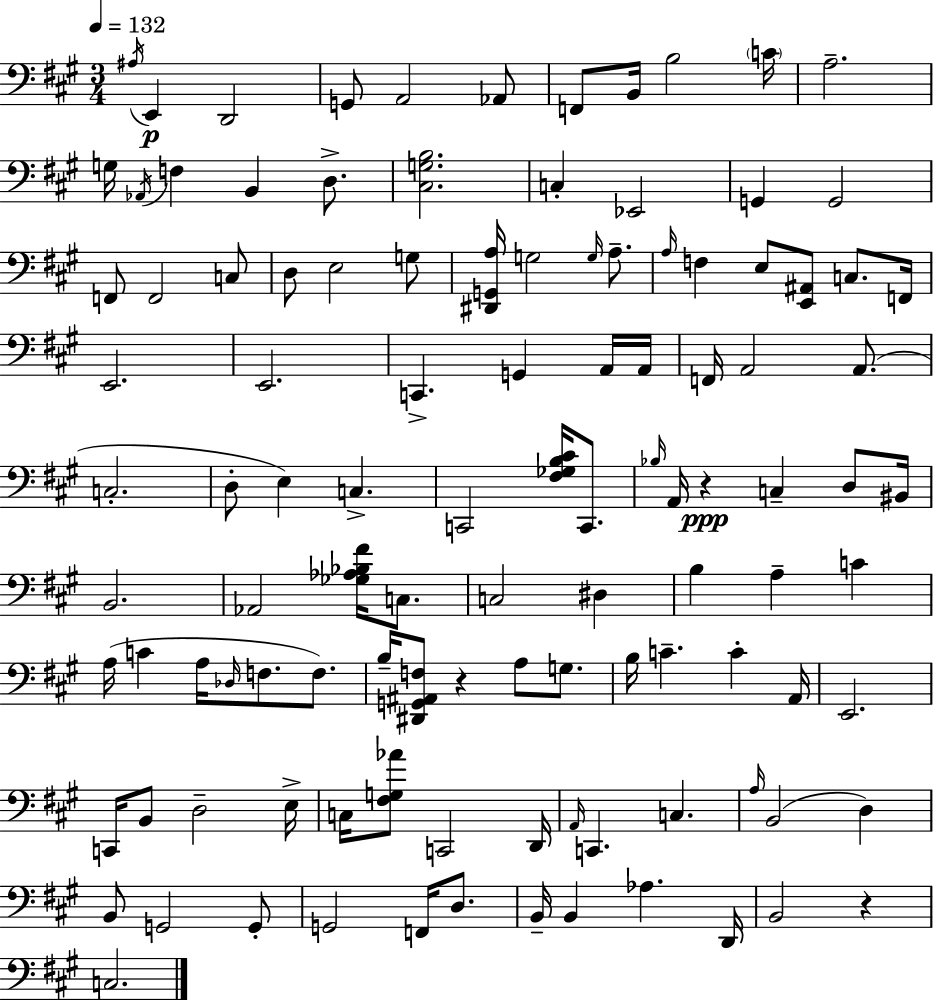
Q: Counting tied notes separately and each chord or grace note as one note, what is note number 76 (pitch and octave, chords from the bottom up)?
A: A3